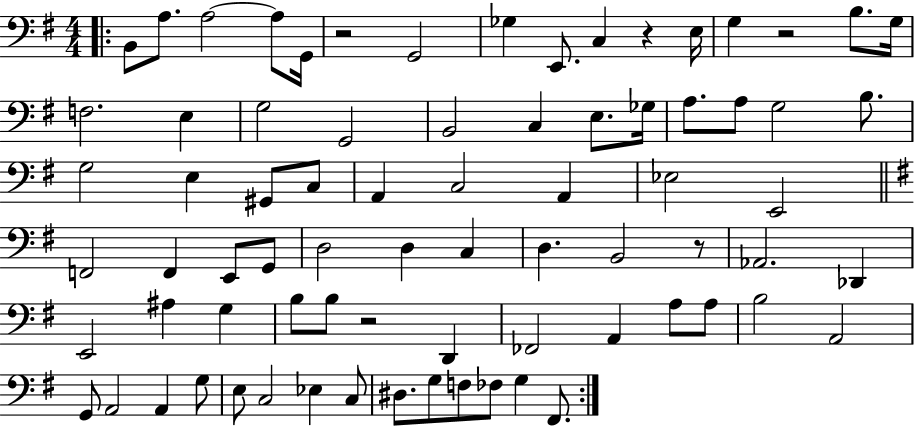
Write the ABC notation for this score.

X:1
T:
M:4/4
L:1/8
K:G clef=bass
|: B,, A,3/2 A,4- A, G,,/2 | z4 G,,4 | _G,2 E,,3/2 C,2 z2 E,/2 | G,2 z4 B,3/2 G,/2 |
=F,6 E,2 | G,4 G,,4 | B,,4 C,2 E,3/2 _G,/2 | A,3/2 A, G,4 B,3/2 |
G,4 E,2 ^G,, C, | A,,2 C,4 A,,2 | _E,4 =E,,4 ||
K:Em clef=bass
=F,,4 =F,,2 E,, G,, | D,4 D,2 C,2 | D,3 B,,4 z | _A,,6 _D,,2 |
E,,4 ^A,2 G,2 | B, B, z4 D,,2 | _F,,4 A,,2 A, A, | B,4 A,,4 |
G,, A,,4 A,,2 G, | E, C,4 _E,2 C, | ^D,3/2 G, =F, _F, G,2 ^F,,3/2 :|